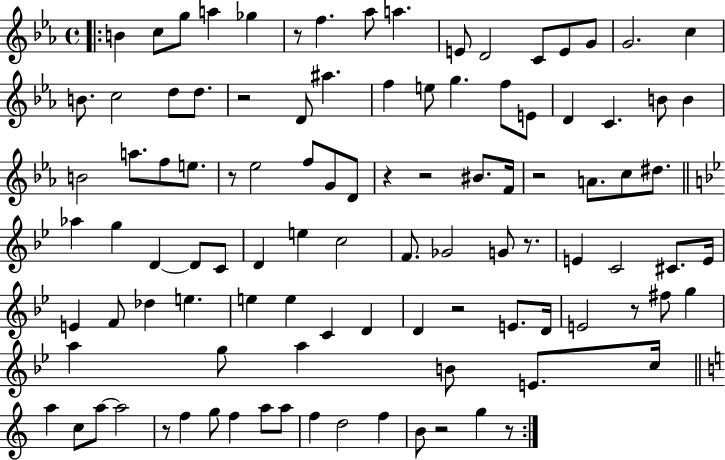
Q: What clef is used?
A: treble